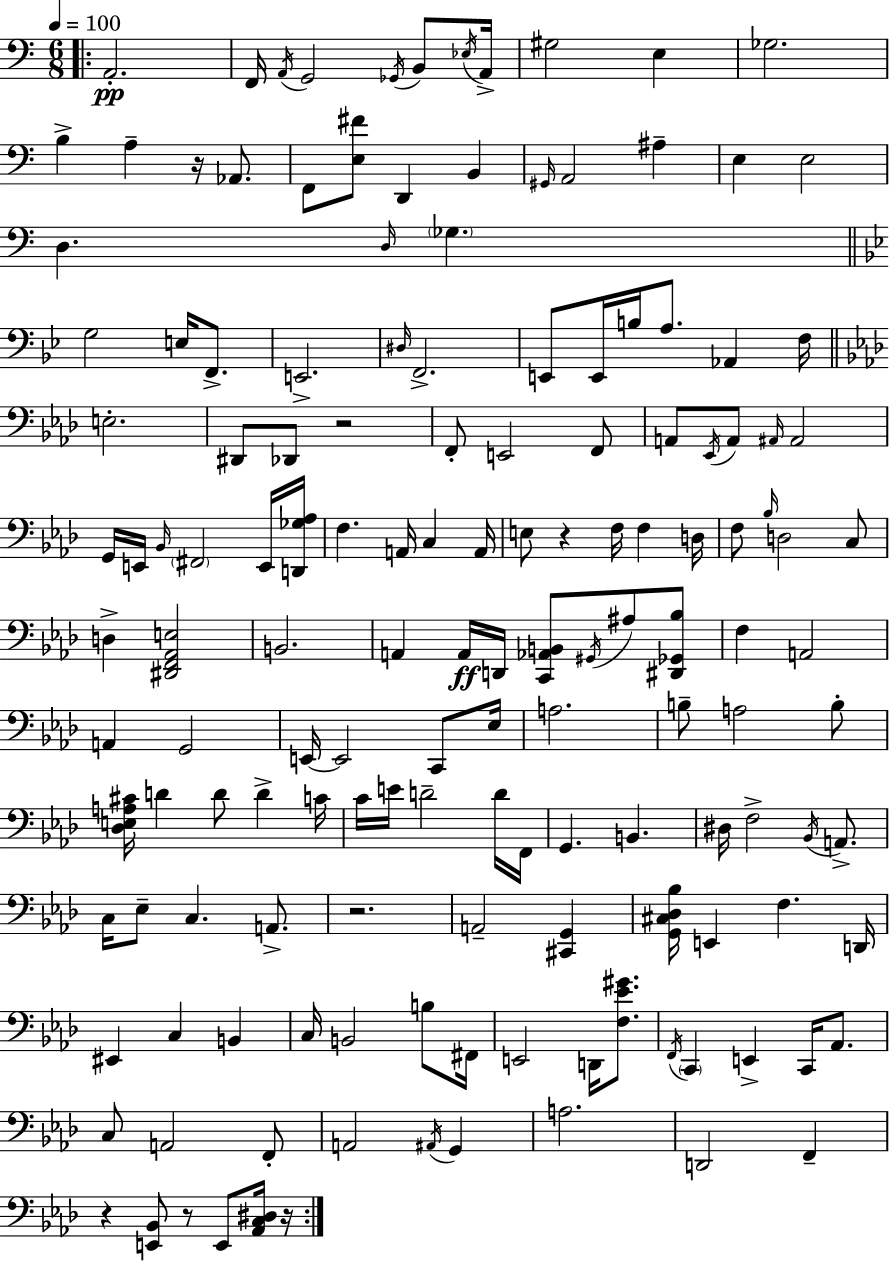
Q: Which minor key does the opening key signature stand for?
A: A minor